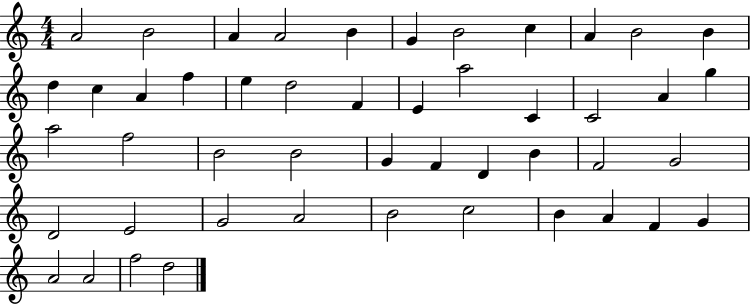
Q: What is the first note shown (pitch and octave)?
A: A4